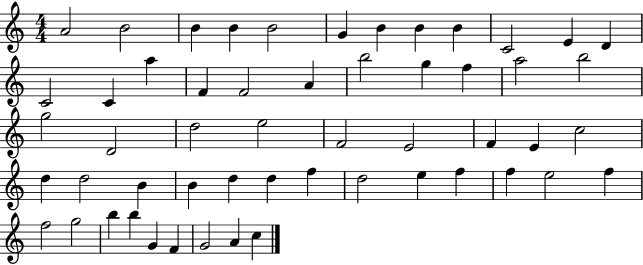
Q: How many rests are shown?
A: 0